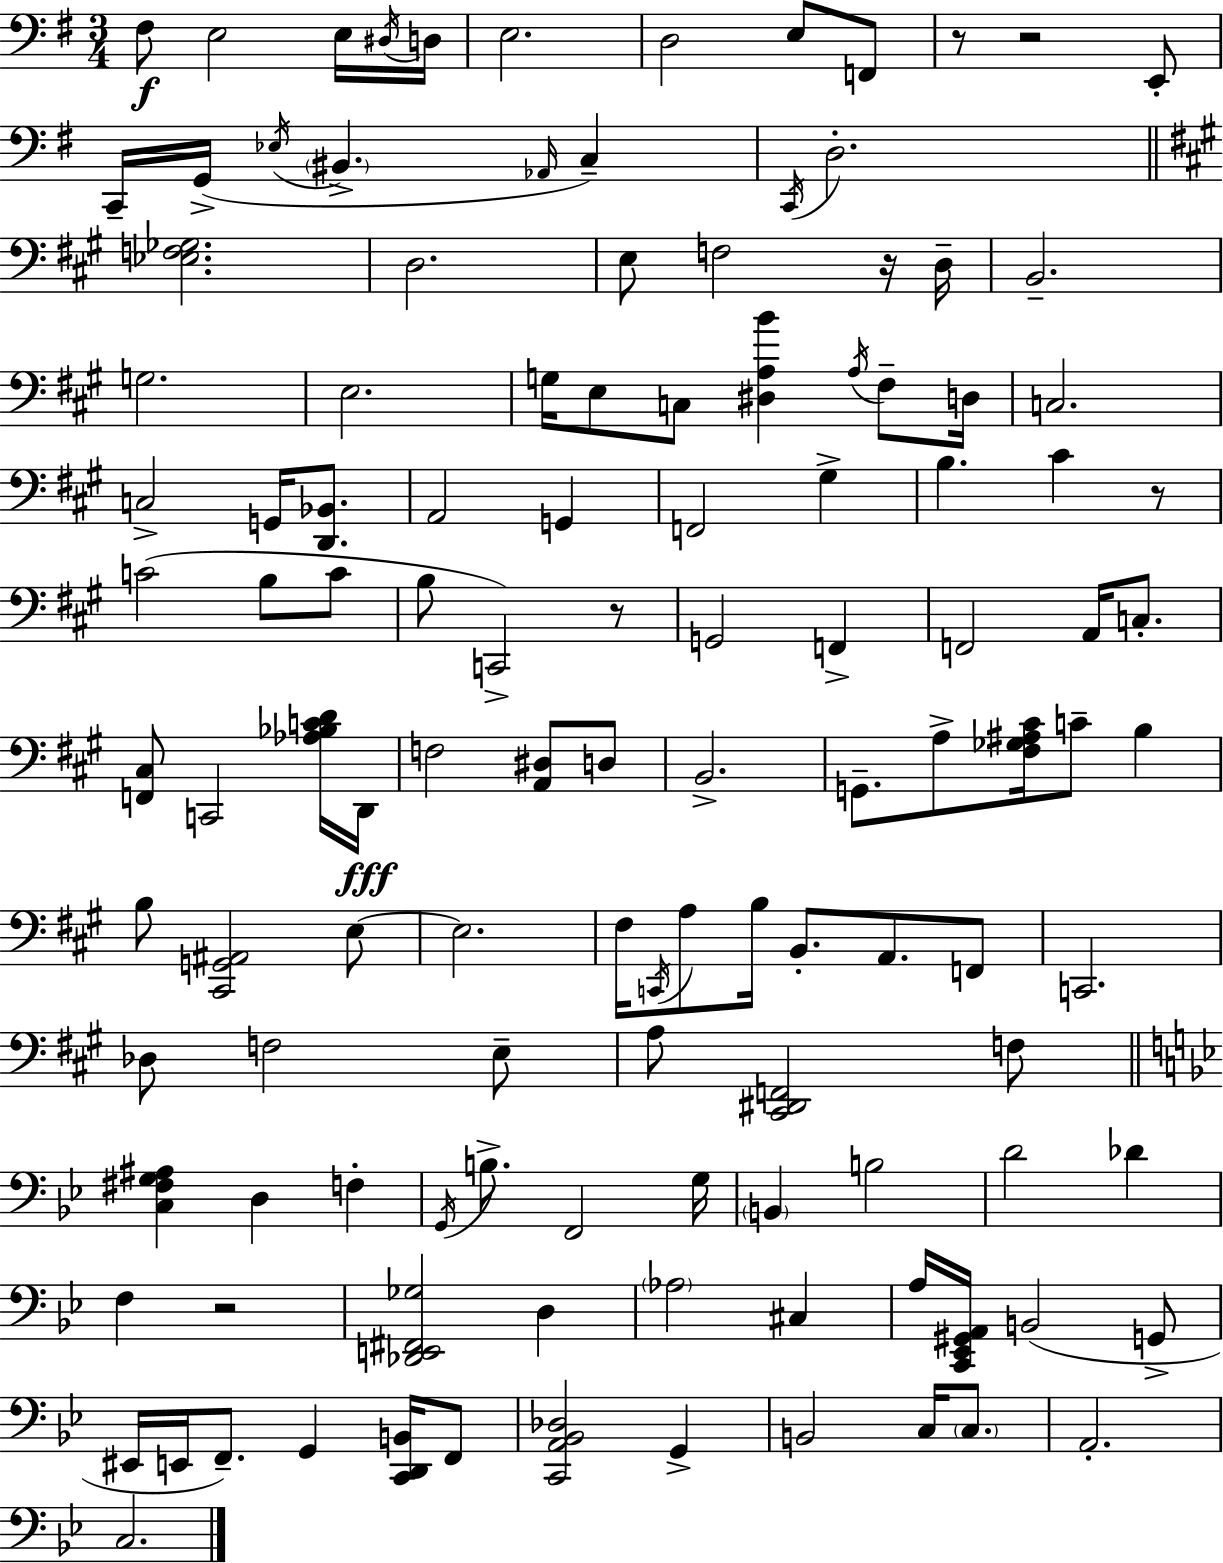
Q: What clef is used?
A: bass